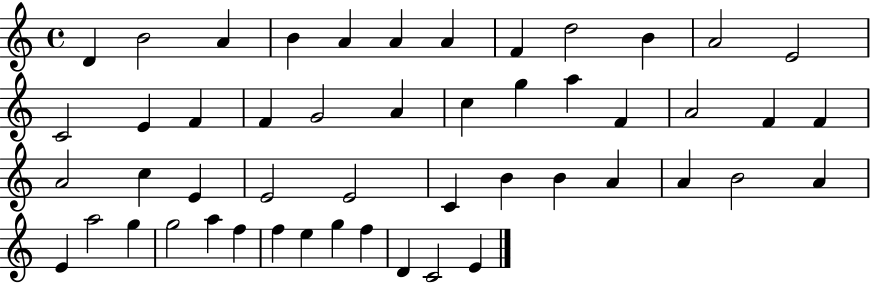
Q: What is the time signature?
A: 4/4